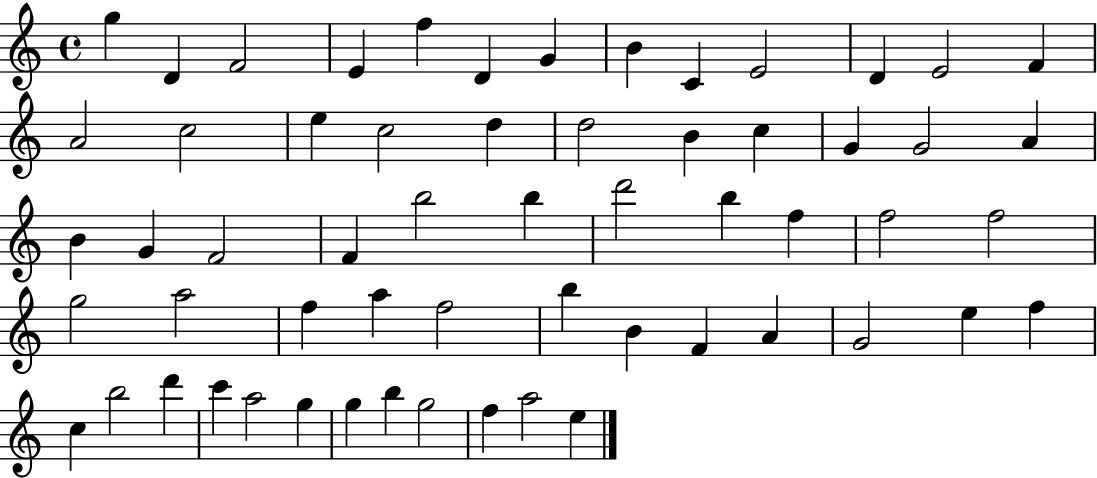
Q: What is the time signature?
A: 4/4